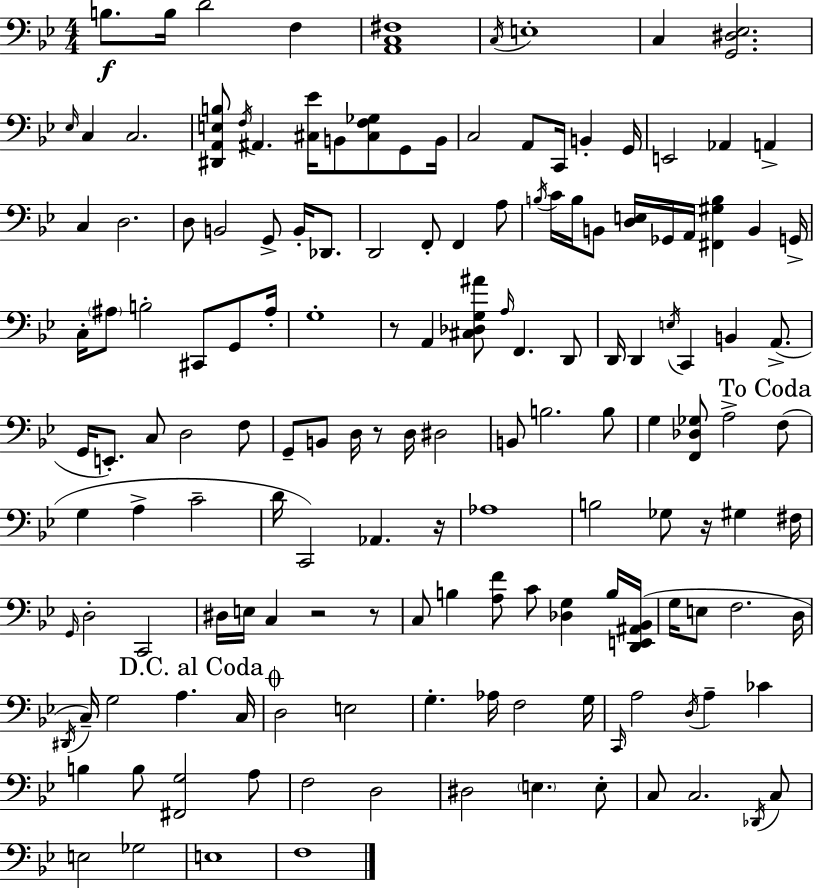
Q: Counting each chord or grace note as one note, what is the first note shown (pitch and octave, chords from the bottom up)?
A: B3